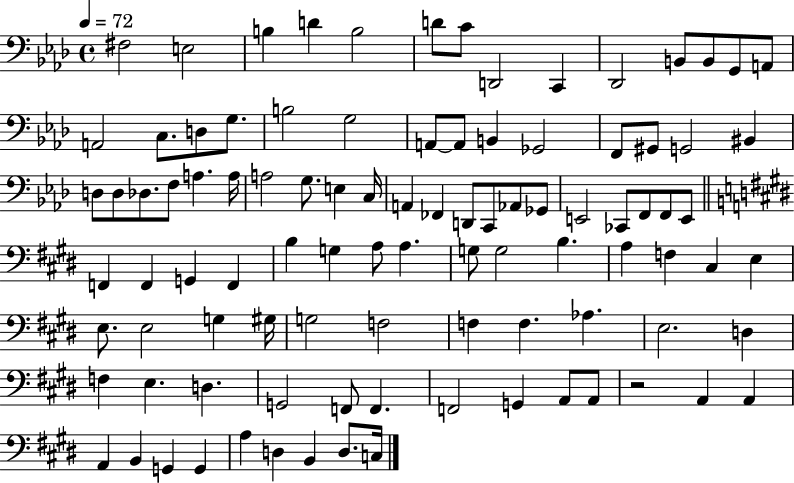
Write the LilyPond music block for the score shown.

{
  \clef bass
  \time 4/4
  \defaultTimeSignature
  \key aes \major
  \tempo 4 = 72
  fis2 e2 | b4 d'4 b2 | d'8 c'8 d,2 c,4 | des,2 b,8 b,8 g,8 a,8 | \break a,2 c8. d8 g8. | b2 g2 | a,8~ a,8 b,4 ges,2 | f,8 gis,8 g,2 bis,4 | \break d8 d8 des8. f8 a4. a16 | a2 g8. e4 c16 | a,4 fes,4 d,8 c,8 aes,8 ges,8 | e,2 ces,8 f,8 f,8 e,8 | \break \bar "||" \break \key e \major f,4 f,4 g,4 f,4 | b4 g4 a8 a4. | g8 g2 b4. | a4 f4 cis4 e4 | \break e8. e2 g4 gis16 | g2 f2 | f4 f4. aes4. | e2. d4 | \break f4 e4. d4. | g,2 f,8 f,4. | f,2 g,4 a,8 a,8 | r2 a,4 a,4 | \break a,4 b,4 g,4 g,4 | a4 d4 b,4 d8. c16 | \bar "|."
}